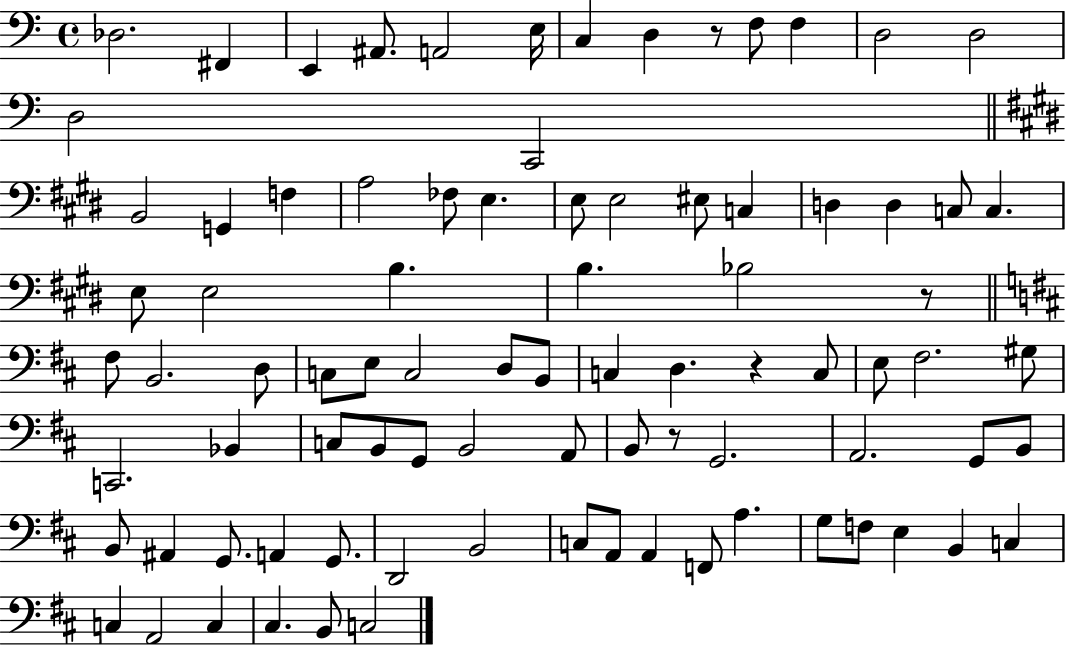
X:1
T:
M:C
L:1/8
K:C clef=bass
_D,6 ^F,,2 | E,,2 ^A,,3/2 =A,,4 E,/2 | C,2 D,2 z F, F,2 | D,4 D,4 |
D,4 C,,4 ||
K:E clef=bass
B,,4 =G,,2 =F,2 | A,4 _F, E,3 | E, E,4 ^E, =C,2 | =D,2 =D,2 =C, =C,3 |
E, E,4 B,3 | B,3 _B,4 z ||
K:D clef=bass
F, B,,6 D, | =C, E, =C,4 D, B,, | =C,2 D,3 z2 =C, | E, F,6 ^G, |
=C,,6 _B,,2 | =C, B,, G,, B,,4 A,, | B,, z G,,6 | A,,6 G,, B,, |
B,, ^A,,2 G,,3/2 =A,,2 G,,3/2 | D,,4 B,,4 | =C, A,, A,,2 =F,, A,3 | G, =F, E,2 B,,2 =C,2 |
=C,2 A,,4 =C,2 | C,3 B,, =C,4 |]